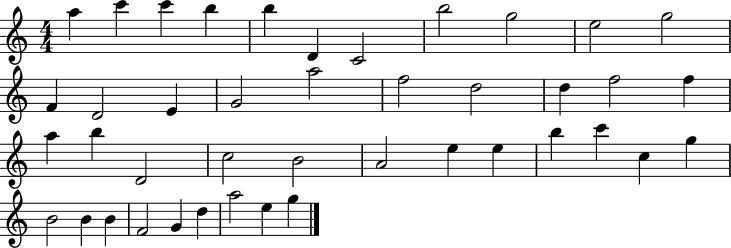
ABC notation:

X:1
T:
M:4/4
L:1/8
K:C
a2 c'2 c'2 b2 | b2 D2 C4 | b4 g4 | e4 g4 |
F2 D4 E2 | G4 a4 | f4 d4 | d2 f4 f2 |
a2 b2 D4 | c4 B4 | A4 e2 e2 | b2 c'2 c2 g2 |
B4 B2 B2 | F4 G2 d2 | a4 e2 g2 |]